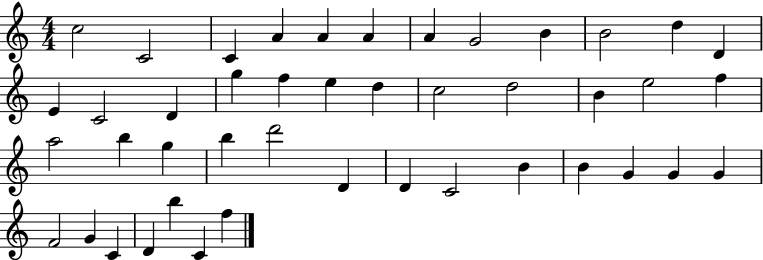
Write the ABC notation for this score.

X:1
T:
M:4/4
L:1/8
K:C
c4 C4 | C2 A2 A2 A2 | A2 G4 B2 | B4 d2 D2 |
E2 C4 D2 | g2 f2 e2 d2 | c4 d4 | B2 e4 f2 |
a4 b2 g2 | b2 d'4 D2 | D2 C4 B2 | B2 G2 G2 G2 |
F4 G2 C2 | D2 b2 C2 f2 |]